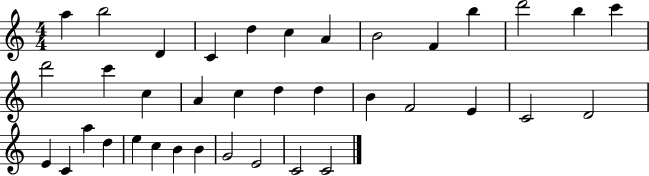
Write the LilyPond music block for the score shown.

{
  \clef treble
  \numericTimeSignature
  \time 4/4
  \key c \major
  a''4 b''2 d'4 | c'4 d''4 c''4 a'4 | b'2 f'4 b''4 | d'''2 b''4 c'''4 | \break d'''2 c'''4 c''4 | a'4 c''4 d''4 d''4 | b'4 f'2 e'4 | c'2 d'2 | \break e'4 c'4 a''4 d''4 | e''4 c''4 b'4 b'4 | g'2 e'2 | c'2 c'2 | \break \bar "|."
}